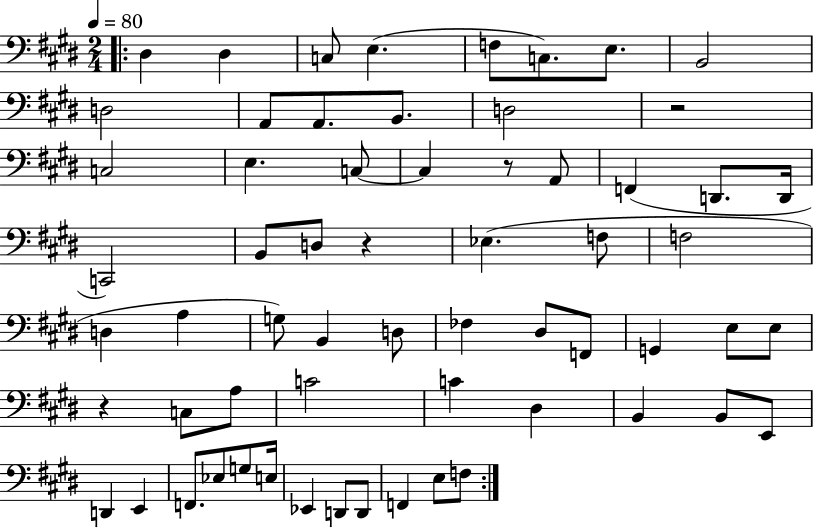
D#3/q D#3/q C3/e E3/q. F3/e C3/e. E3/e. B2/h D3/h A2/e A2/e. B2/e. D3/h R/h C3/h E3/q. C3/e C3/q R/e A2/e F2/q D2/e. D2/s C2/h B2/e D3/e R/q Eb3/q. F3/e F3/h D3/q A3/q G3/e B2/q D3/e Fb3/q D#3/e F2/e G2/q E3/e E3/e R/q C3/e A3/e C4/h C4/q D#3/q B2/q B2/e E2/e D2/q E2/q F2/e. Eb3/e G3/e E3/s Eb2/q D2/e D2/e F2/q E3/e F3/e